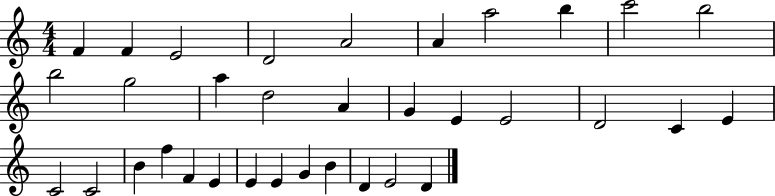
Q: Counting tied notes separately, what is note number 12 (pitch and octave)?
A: G5